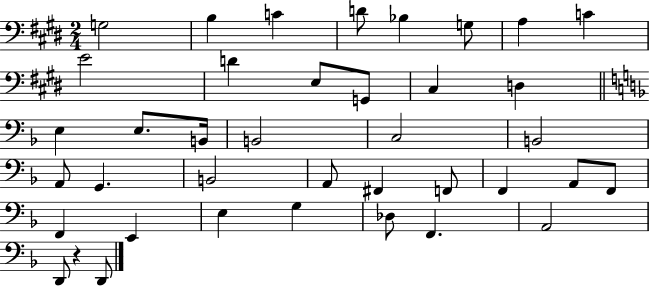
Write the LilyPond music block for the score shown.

{
  \clef bass
  \numericTimeSignature
  \time 2/4
  \key e \major
  g2 | b4 c'4 | d'8 bes4 g8 | a4 c'4 | \break e'2 | d'4 e8 g,8 | cis4 d4 | \bar "||" \break \key f \major e4 e8. b,16 | b,2 | c2 | b,2 | \break a,8 g,4. | b,2 | a,8 fis,4 f,8 | f,4 a,8 f,8 | \break f,4 e,4 | e4 g4 | des8 f,4. | a,2 | \break d,8 r4 d,8 | \bar "|."
}